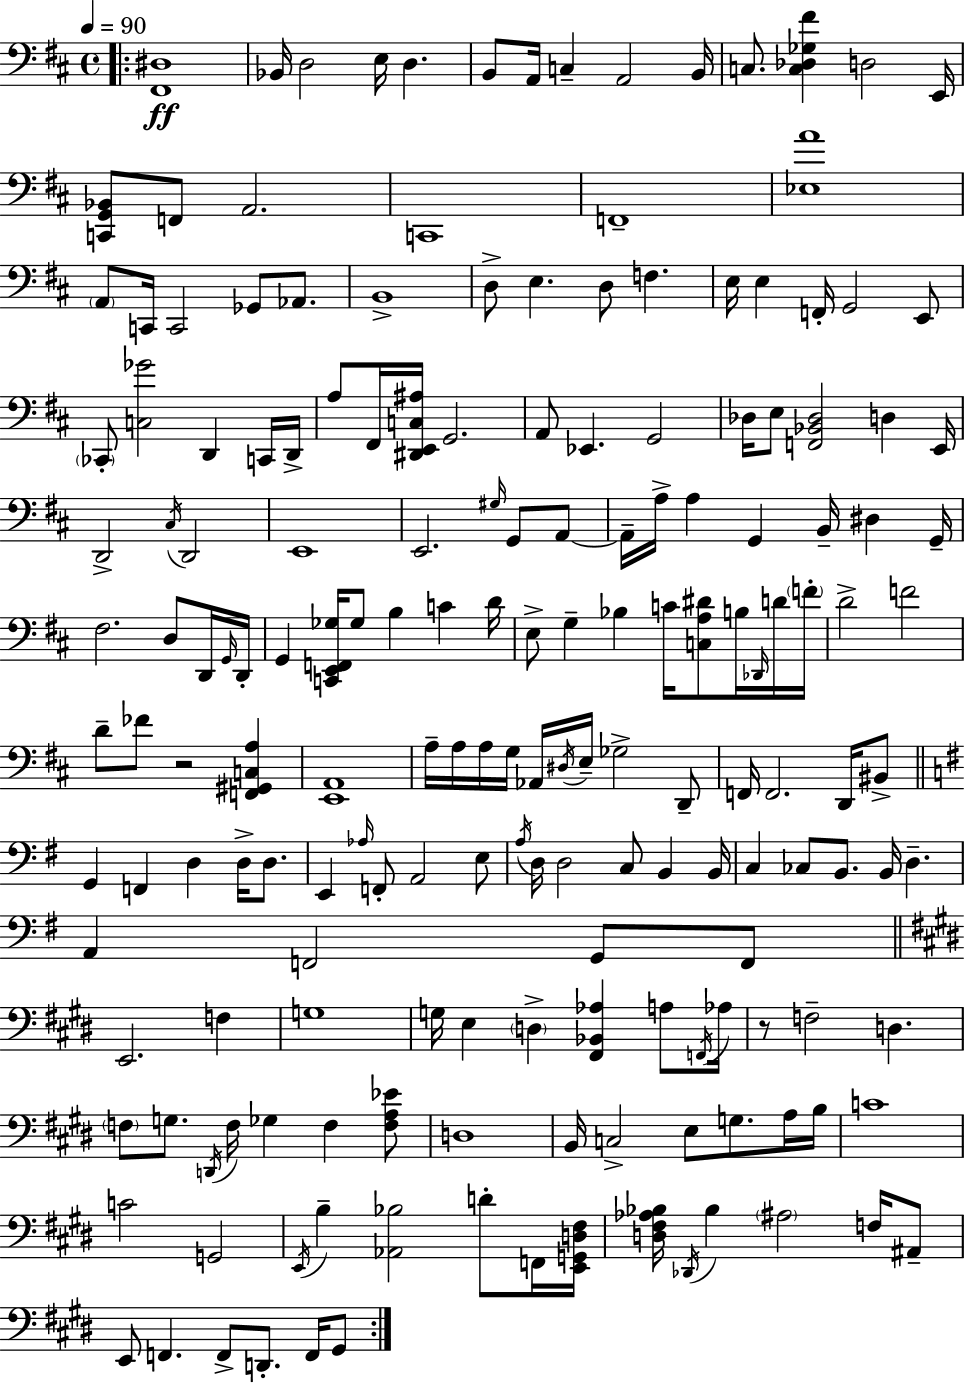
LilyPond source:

{
  \clef bass
  \time 4/4
  \defaultTimeSignature
  \key d \major
  \tempo 4 = 90
  \repeat volta 2 { \bar ".|:" <fis, dis>1\ff | bes,16 d2 e16 d4. | b,8 a,16 c4-- a,2 b,16 | c8. <c des ges fis'>4 d2 e,16 | \break <c, g, bes,>8 f,8 a,2. | c,1 | f,1-- | <ees a'>1 | \break \parenthesize a,8 c,16 c,2 ges,8 aes,8. | b,1-> | d8-> e4. d8 f4. | e16 e4 f,16-. g,2 e,8 | \break \parenthesize ces,8-. <c ges'>2 d,4 c,16 d,16-> | a8 fis,16 <dis, e, c ais>16 g,2. | a,8 ees,4. g,2 | des16 e8 <f, bes, des>2 d4 e,16 | \break d,2-> \acciaccatura { cis16 } d,2 | e,1 | e,2. \grace { gis16 } g,8 a,8~ | a,16-- a16-> a4 g,4 b,16-- dis4 g,16-- | \break fis2. d8 d,16 \grace { g,16 } d,16-. | g,4 <c, e, f, ges>16 ges8 b4 c'4 d'16 | e8-> g4-- bes4 c'16 <c a dis'>8 b16 \grace { des,16 } d'16 \parenthesize f'16-. | d'2-> f'2 | \break d'8-- fes'8 r2 <f, gis, c a>4 | <e, a,>1 | a16-- a16 a16 g16 aes,16 \acciaccatura { dis16 } e16-- ges2-> d,8-- | f,16 f,2. d,16 bis,8-> | \break \bar "||" \break \key g \major g,4 f,4 d4 d16-> d8. | e,4 \grace { aes16 } f,8-. a,2 e8 | \acciaccatura { a16 } d16 d2 c8 b,4 b,16 | c4 ces8 b,8. b,16 d4.-- | \break a,4 f,2 g,8 f,8 | \bar "||" \break \key e \major e,2. f4 | g1 | g16 e4 \parenthesize d4-> <fis, bes, aes>4 a8 \acciaccatura { f,16 } aes16 | r8 f2-- d4. | \break \parenthesize f8 g8. \acciaccatura { d,16 } f16 ges4 f4 <f a ees'>8 | d1 | b,16 c2-> e8 g8. a16 b16 | c'1 | \break c'2 g,2 | \acciaccatura { e,16 } b4-- <aes, bes>2 d'8-. f,16 <e, g, d fis>16 | <d fis aes bes>16 \acciaccatura { des,16 } bes4 \parenthesize ais2 f16 ais,8-- | e,8 f,4. f,8-> d,8.-. f,16 gis,8 | \break }
}